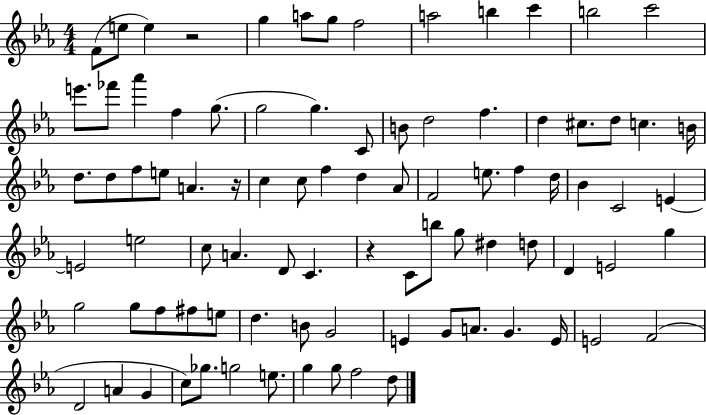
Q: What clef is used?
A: treble